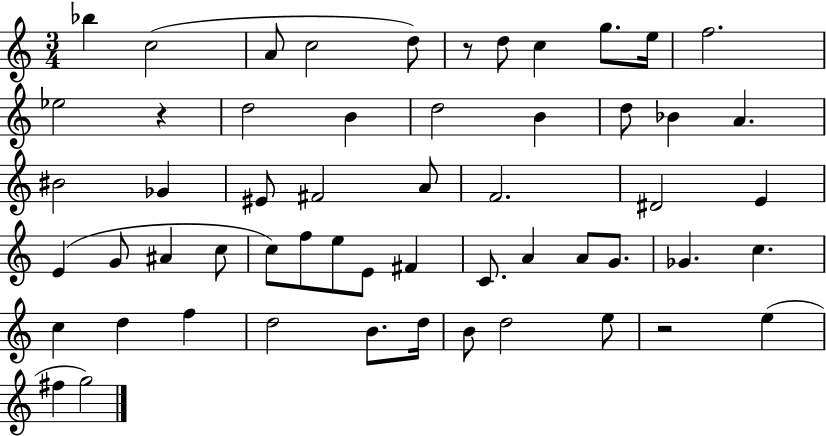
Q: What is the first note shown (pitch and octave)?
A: Bb5